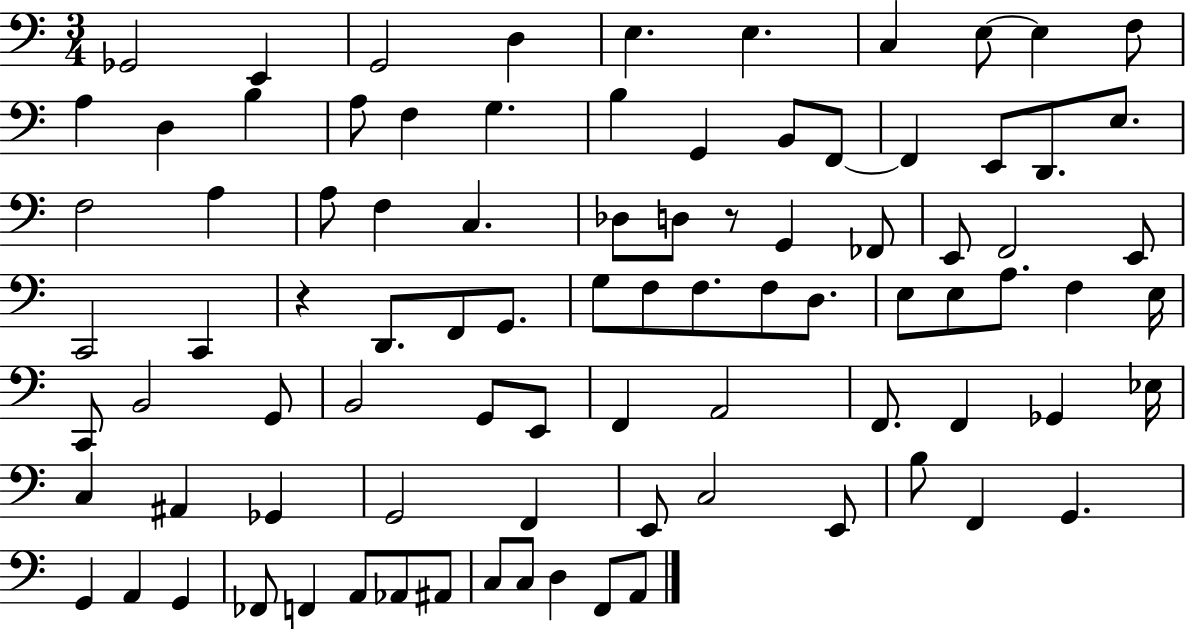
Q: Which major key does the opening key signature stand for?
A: C major